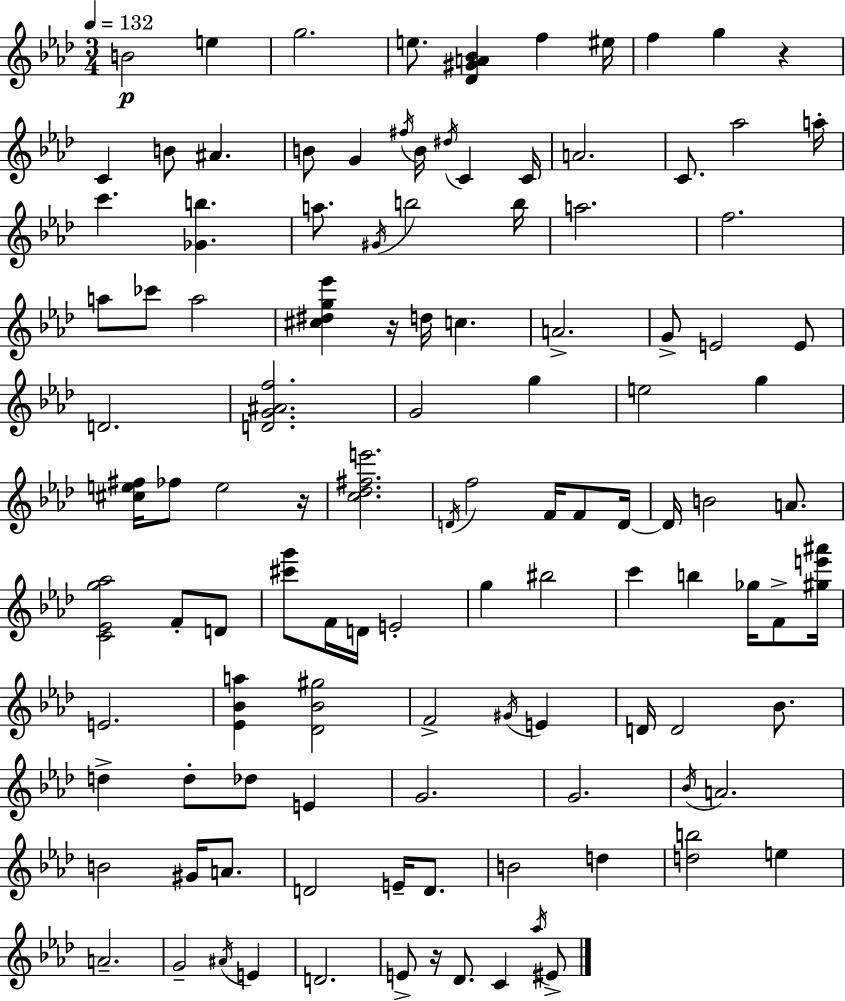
B4/h E5/q G5/h. E5/e. [Db4,G#4,A4,Bb4]/q F5/q E#5/s F5/q G5/q R/q C4/q B4/e A#4/q. B4/e G4/q {F#5/s} B4/s {D#5/s} C4/q C4/s A4/h. C4/e. Ab5/h A5/s C6/q. [Gb4,B5]/q. A5/e. {G#4/s} B5/h B5/s A5/h. F5/h. A5/e Cb6/e A5/h [C#5,D#5,G5,Eb6]/q R/s D5/s C5/q. A4/h. G4/e E4/h E4/e D4/h. [D4,G4,A#4,F5]/h. G4/h G5/q E5/h G5/q [C#5,E5,F#5]/s Fb5/e E5/h R/s [C5,Db5,F#5,E6]/h. {D4/s} F5/h F4/s F4/e D4/s D4/s B4/h A4/e. [C4,Eb4,G5,Ab5]/h F4/e D4/e [C#6,G6]/e F4/s D4/s E4/h G5/q B#5/h C6/q B5/q Gb5/s F4/e [G#5,E6,A#6]/s E4/h. [Eb4,Bb4,A5]/q [Db4,Bb4,G#5]/h F4/h {G#4/s} E4/q D4/s D4/h Bb4/e. D5/q D5/e Db5/e E4/q G4/h. G4/h. {Bb4/s} A4/h. B4/h G#4/s A4/e. D4/h E4/s D4/e. B4/h D5/q [D5,B5]/h E5/q A4/h. G4/h {A#4/s} E4/q D4/h. E4/e R/s Db4/e. C4/q {Ab5/s} E#4/e